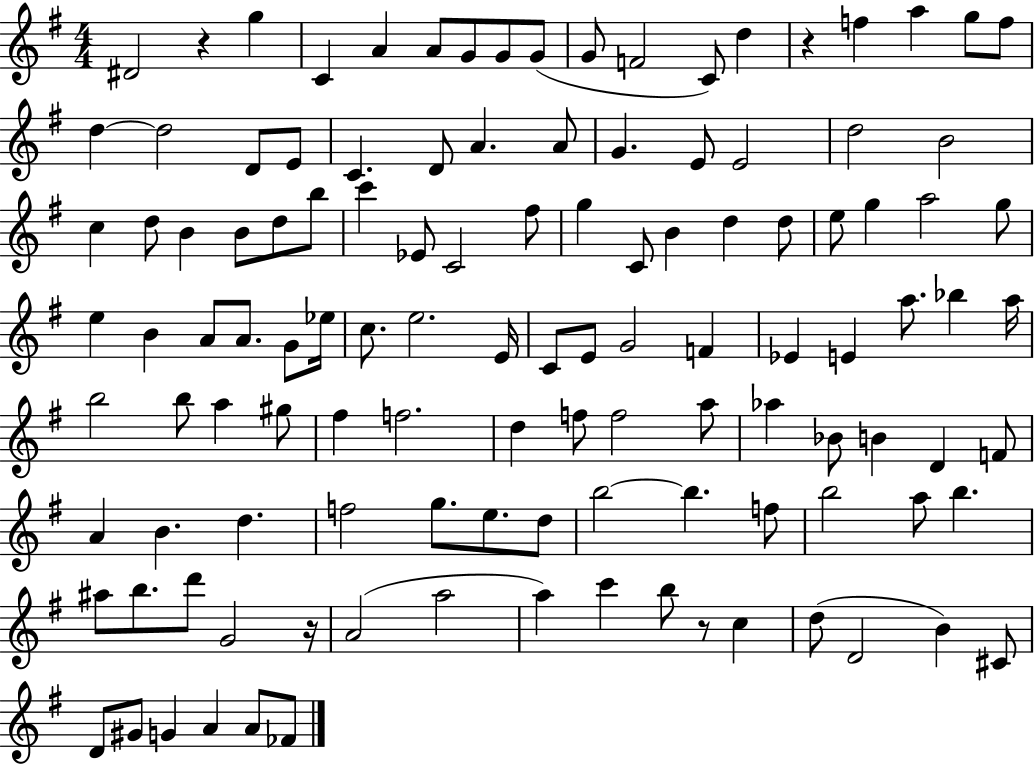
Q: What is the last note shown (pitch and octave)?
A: Fb4